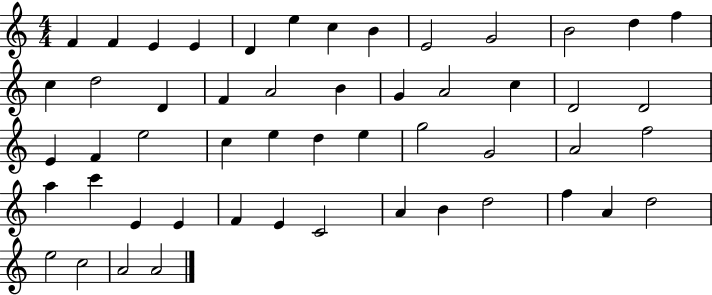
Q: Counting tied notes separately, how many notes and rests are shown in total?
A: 52